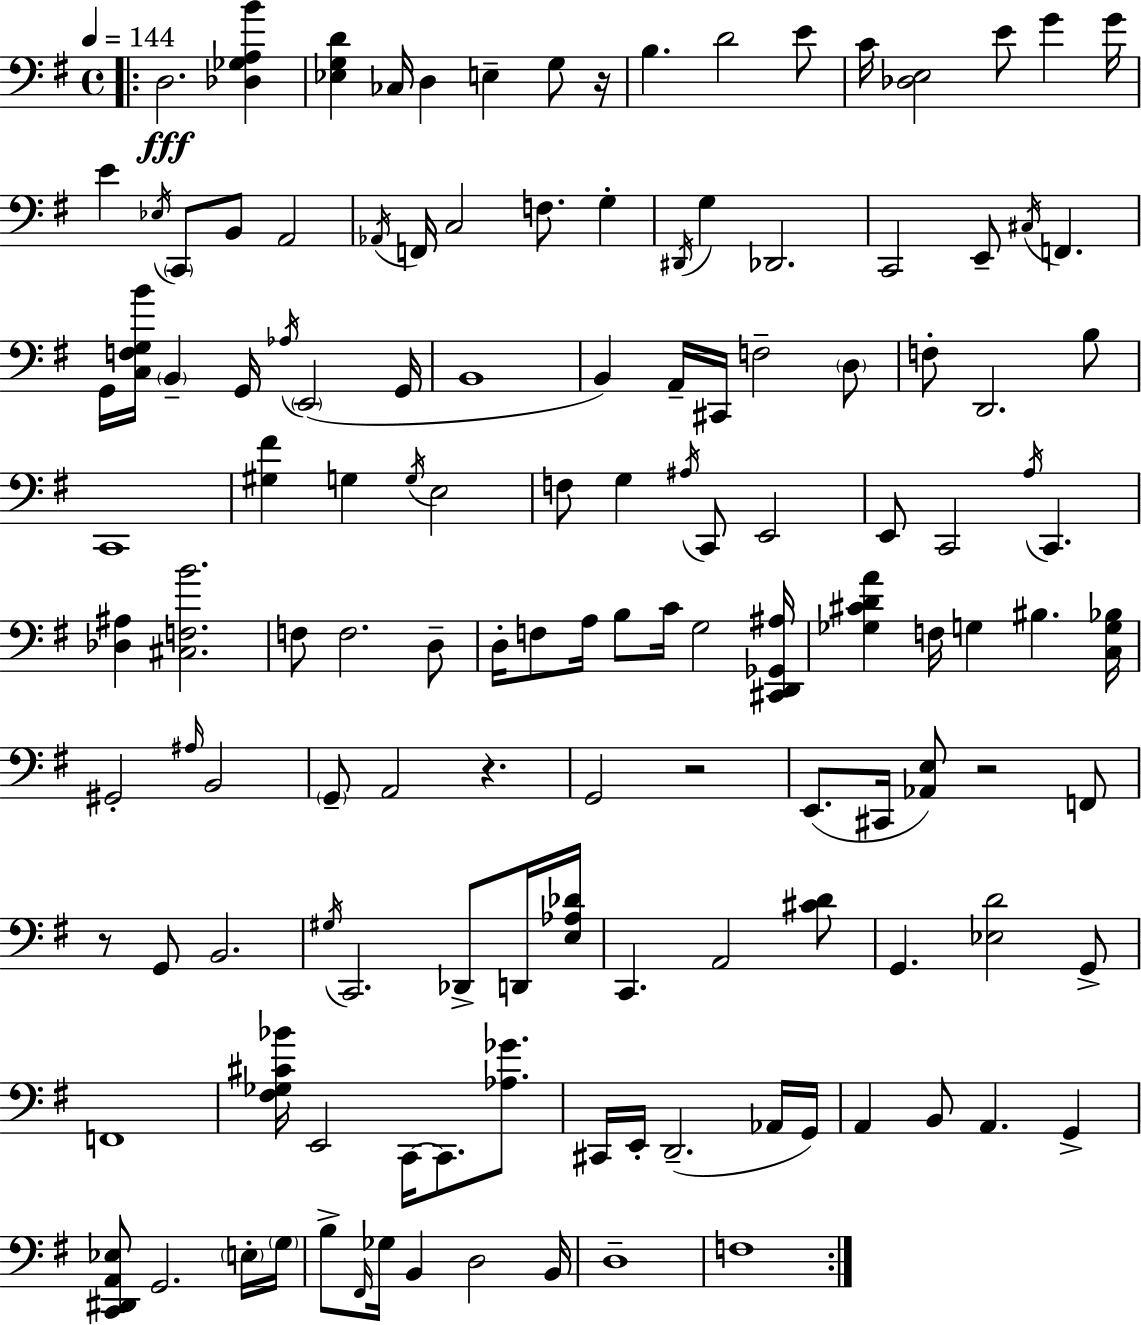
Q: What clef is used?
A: bass